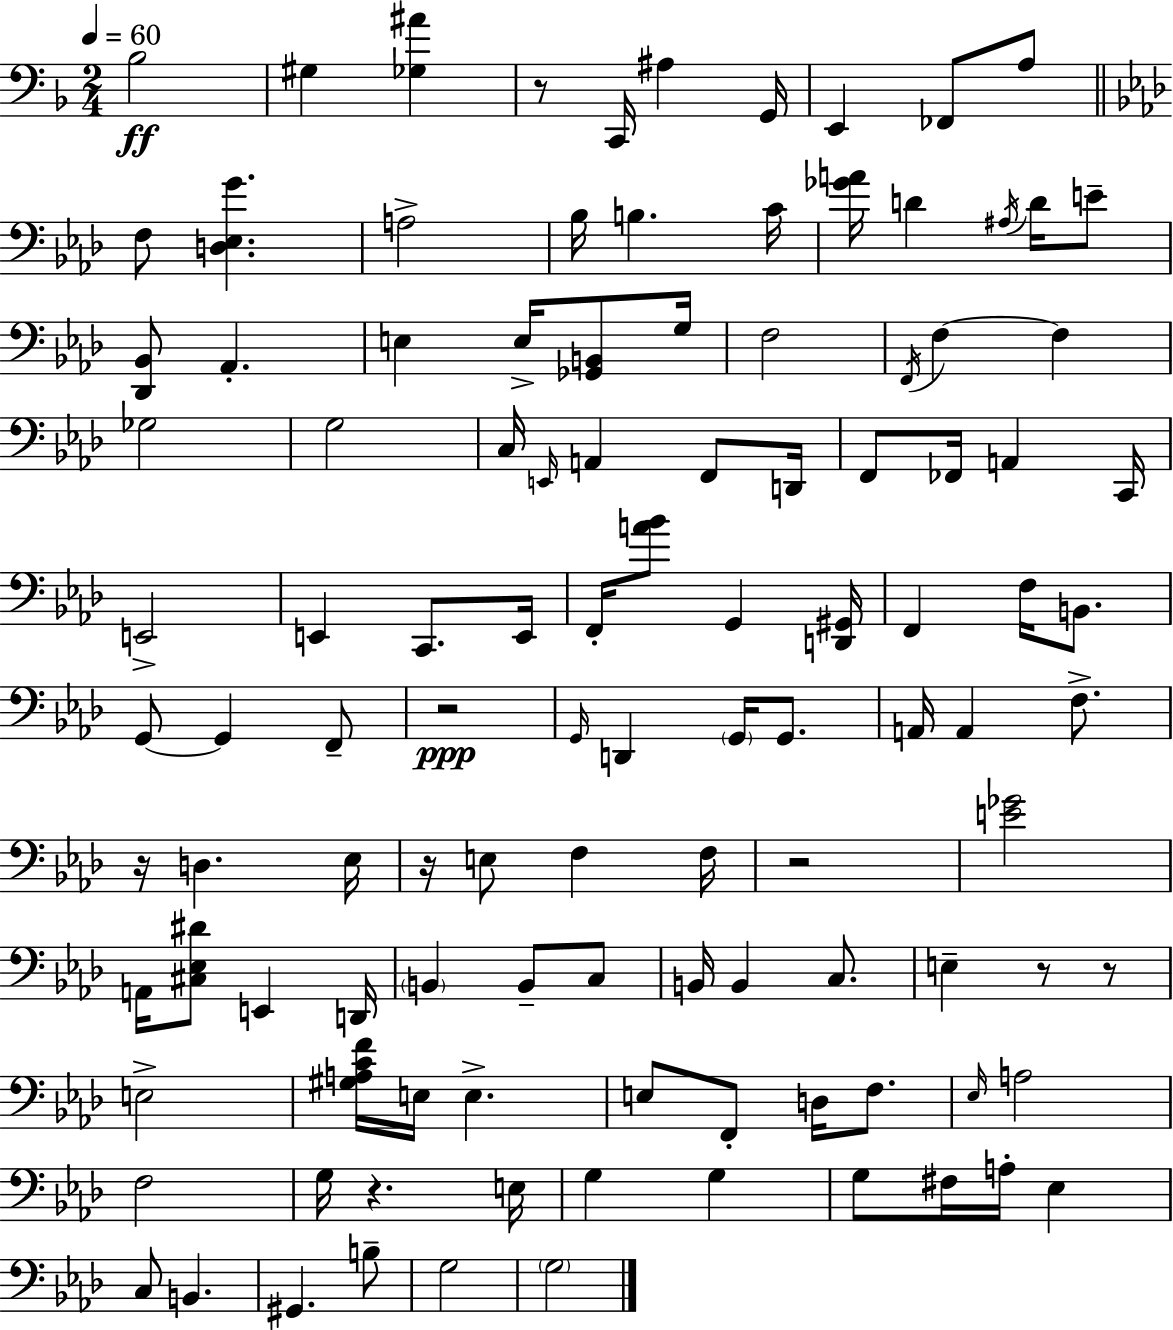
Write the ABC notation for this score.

X:1
T:
M:2/4
L:1/8
Q:1/4=60
K:Dm clef=bass
!ff!B,4 | ^G,2 [_G,^A]2 | z C,,/2 ^A,2 G,,/2 | E,,2 _F,, A, ||
K:Fm clef=bass
F, [=D,E,G]3 | !accent!=A,4 | B,/2 =B,3 C/2 | [_G=A]/2 =D2 {/^A,/2} =D/2 !tenuto!=E |
[D,,B,,] .A,,3 | =E,2 !accent!=E,/2 [_G,,=B,,] =G,/2 | F,4 | {/F,,/2} F,2- F,2 |
_G,4 | G,4 | C,/2 {=E,,/2} =A,,2 F,, =D,,/2 | F,, _F,,/2 =A,,2 C,,/2 |
!accent!=E,,4 | =E,,2 C,,3/2 =E,,/2 | .F,,/2 [=AB] G,,2 [=D,,^G,,]/2 | F,,2 F,/2 =B,,3/2 |
G,,- G,,2 !tenuto!F,, | !ppp!z4 | {G,,/2} =D,,2 G,,/2 G,,3/2 | =A,,/2 =A,,2 !accent!F,3/2 |
z/2 =D,3 E,/2 | z/2 =E, F,2 F,/2 | z4 | [=E_G]4 |
=A,,/2 [^C,E,^D] =E,,2 =D,,/2 | =B,,2 !tenuto!=B,, C, | =B,,/2 =B,,2 C,3/2 | !tenuto!=E,2 z z |
!accent!=E,4 | [^G,=A,CF]/2 =E,/2 !accent!=E,3 | =E, .F,, =D,/2 F,3/2 | {E,/2} =A,4 |
F,4 | G,/2 z3 =E,/2 | G,2 G,2 | G, ^F,/2 .=A,/2 E,2 |
C, =B,,3 | ^G,,3 !tenuto!=B, | G,4 | G,4 |]